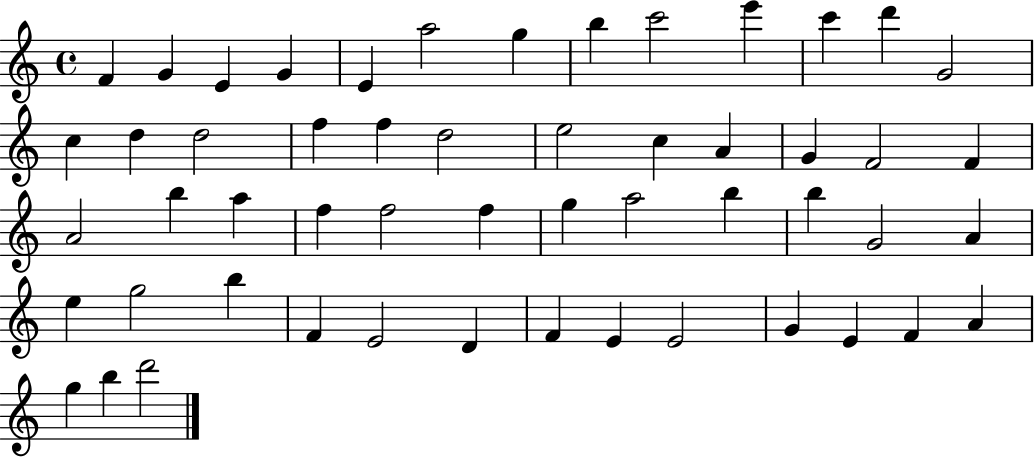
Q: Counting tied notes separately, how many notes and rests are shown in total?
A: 53